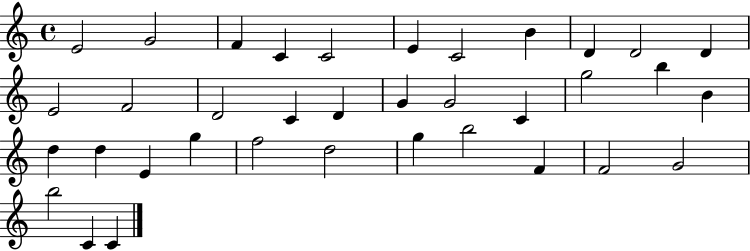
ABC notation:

X:1
T:
M:C
L:1/8
K:C
E4 G4 | F2 C2 C4 | E2 C4 B2 | D2 D4 D2 |
E4 F4 | D4 C2 D2 | G2 G4 C2 | g4 b2 B2 |
d2 d2 E2 g2 | f4 d4 | g2 b4 F2 | F4 G4 |
b4 C2 C2 |]